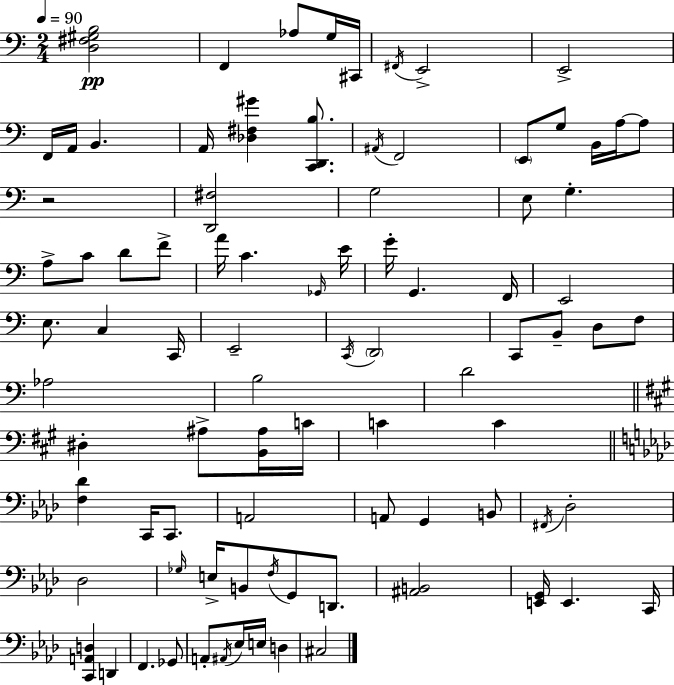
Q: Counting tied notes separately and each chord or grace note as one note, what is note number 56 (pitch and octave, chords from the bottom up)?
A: C4